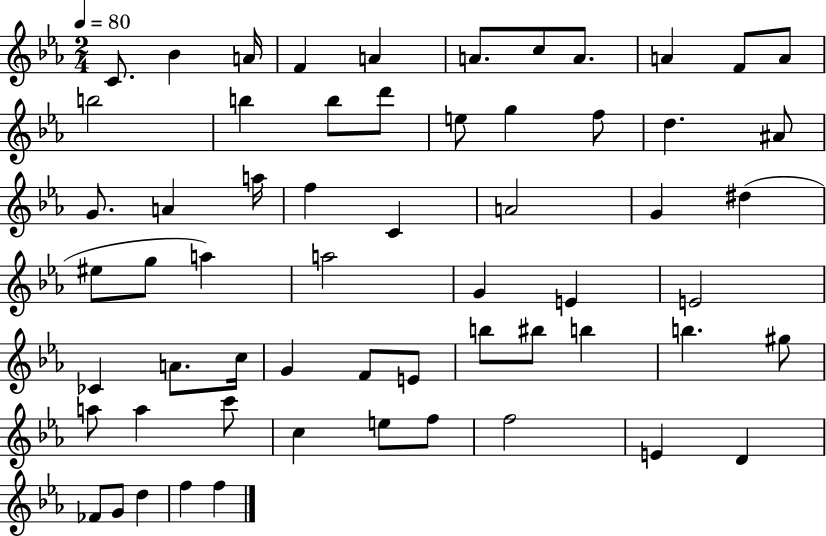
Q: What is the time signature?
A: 2/4